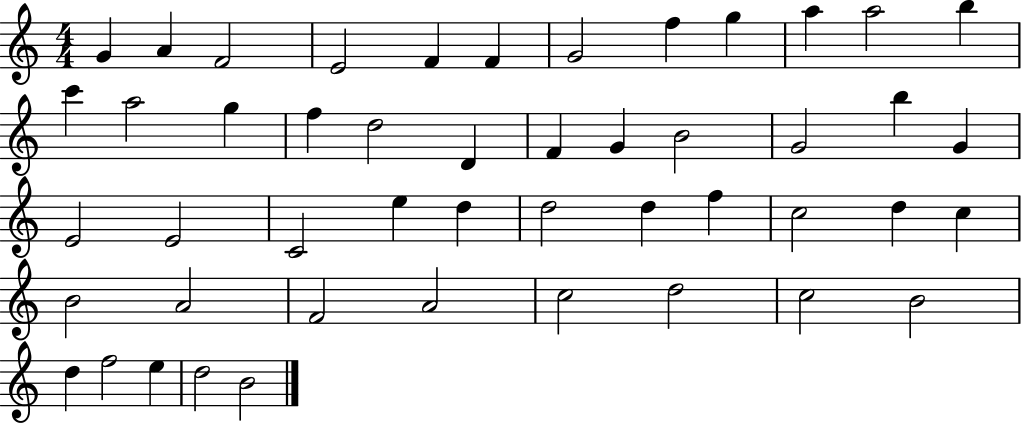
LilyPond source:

{
  \clef treble
  \numericTimeSignature
  \time 4/4
  \key c \major
  g'4 a'4 f'2 | e'2 f'4 f'4 | g'2 f''4 g''4 | a''4 a''2 b''4 | \break c'''4 a''2 g''4 | f''4 d''2 d'4 | f'4 g'4 b'2 | g'2 b''4 g'4 | \break e'2 e'2 | c'2 e''4 d''4 | d''2 d''4 f''4 | c''2 d''4 c''4 | \break b'2 a'2 | f'2 a'2 | c''2 d''2 | c''2 b'2 | \break d''4 f''2 e''4 | d''2 b'2 | \bar "|."
}